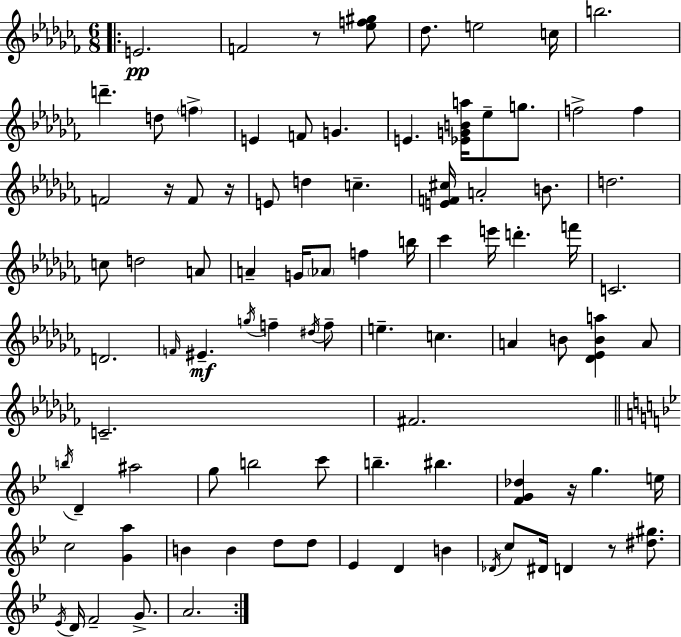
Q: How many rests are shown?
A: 5